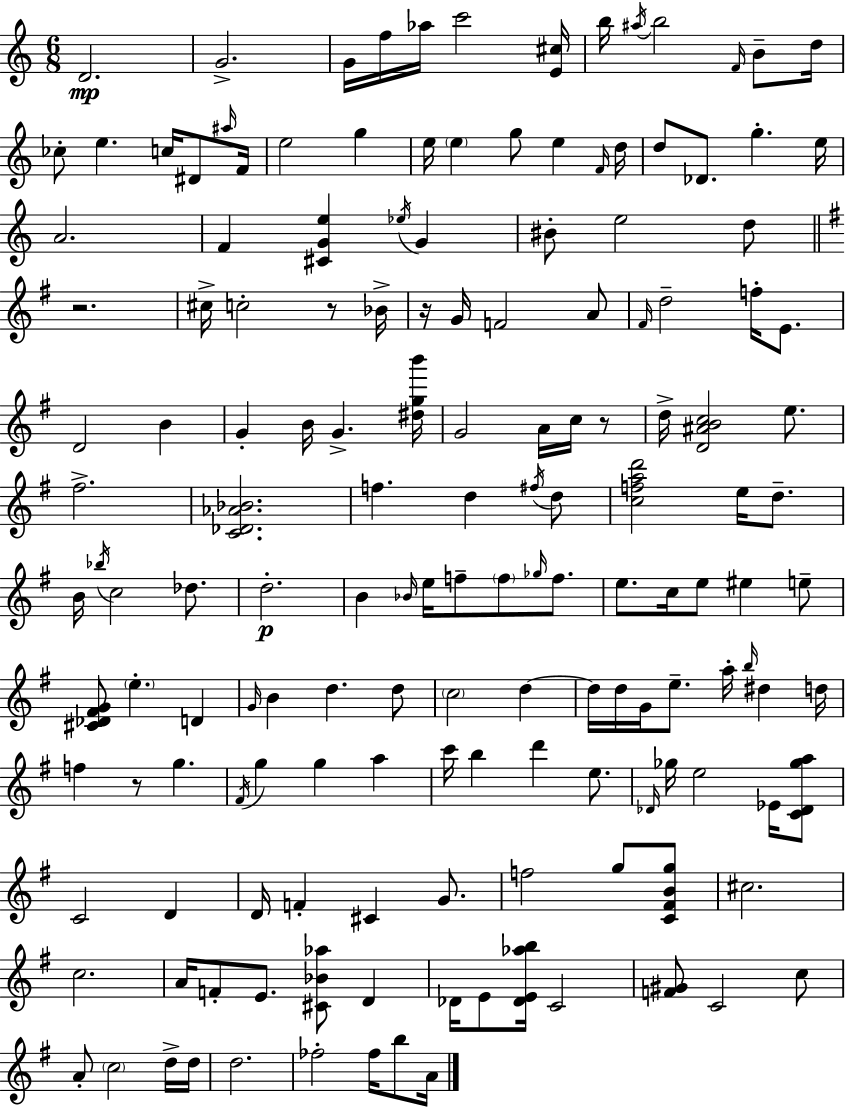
X:1
T:
M:6/8
L:1/8
K:Am
!mp!D6 | !accent!G6 | G/2 f/2 _a/2 c'4 [E^c]/2 | b/2 {/^a/2} b4 {F/2} !tenuto!B d/2 |
._c e3 =c/2 ^D {^a/2} F/2 | e4 g2 | e/2 e2 g e2 {F/2} d/2 | d _D3/2 .g3 e/2 |
A6 | F2 [^CGe]2 {/_e/2} G2 | .^B e4 d ||
K:G
z6 | !accent!^c/2 .=c4 z !accent!_B/2 | z/2 G/2 =F4 A | {F/2} !tenuto!d4 .=f/2 E3/2 |
D4 B2 | .G2 B/2 !accent!G3 [^dgb']/2 | G4 A/2 c/2 z | !accent!d/2 [D^ABc]4 e3/2 |
!accent!f6 | [C_D_A_B]6 | =f3 d2 {/^f/2} d | [c=fad']4 e/2 !tenuto!d3/2 |
B/2 {/_b/2} c4 _d3/2 | !p!.d6 | B2 {_B/2} e/2 !tenuto!=f =f {_g/2} =f3/2 | e3/2 c/2 e ^e2 !tenuto!=e |
[^C_DFG] .e3 =D2 | {G/2} B2 d3 d | c4 d2- | d/2 d/2 G/2 !tenuto!e3/2 .a/2 {b/2} ^d2 =d/2 |
=f2 z g3 | {/F/2} g2 g2 a2 | c'/2 b2 d'2 e3/2 | {_D/2} _g/2 e4 _E/2 [C_D_ga] |
C4 D2 | D/2 .=F2 ^C2 G3/2 | =f4 g [C^FBg] | ^c6 |
c6 | A/2 .=F E3/2 [^C_B_a] D2 | _D/2 E [_DE_ab]/2 C4 | [=F^G] C4 c |
.A c4 !accent!d/2 d/2 | d6 | ._f4 _f/2 b A/2 |]